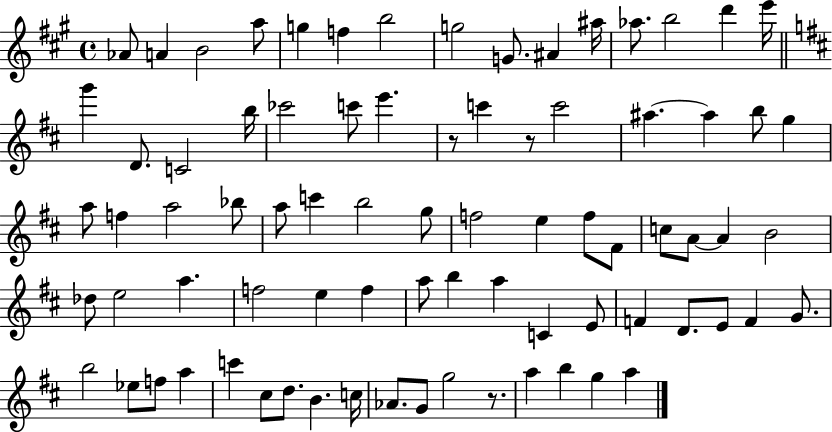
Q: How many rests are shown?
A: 3